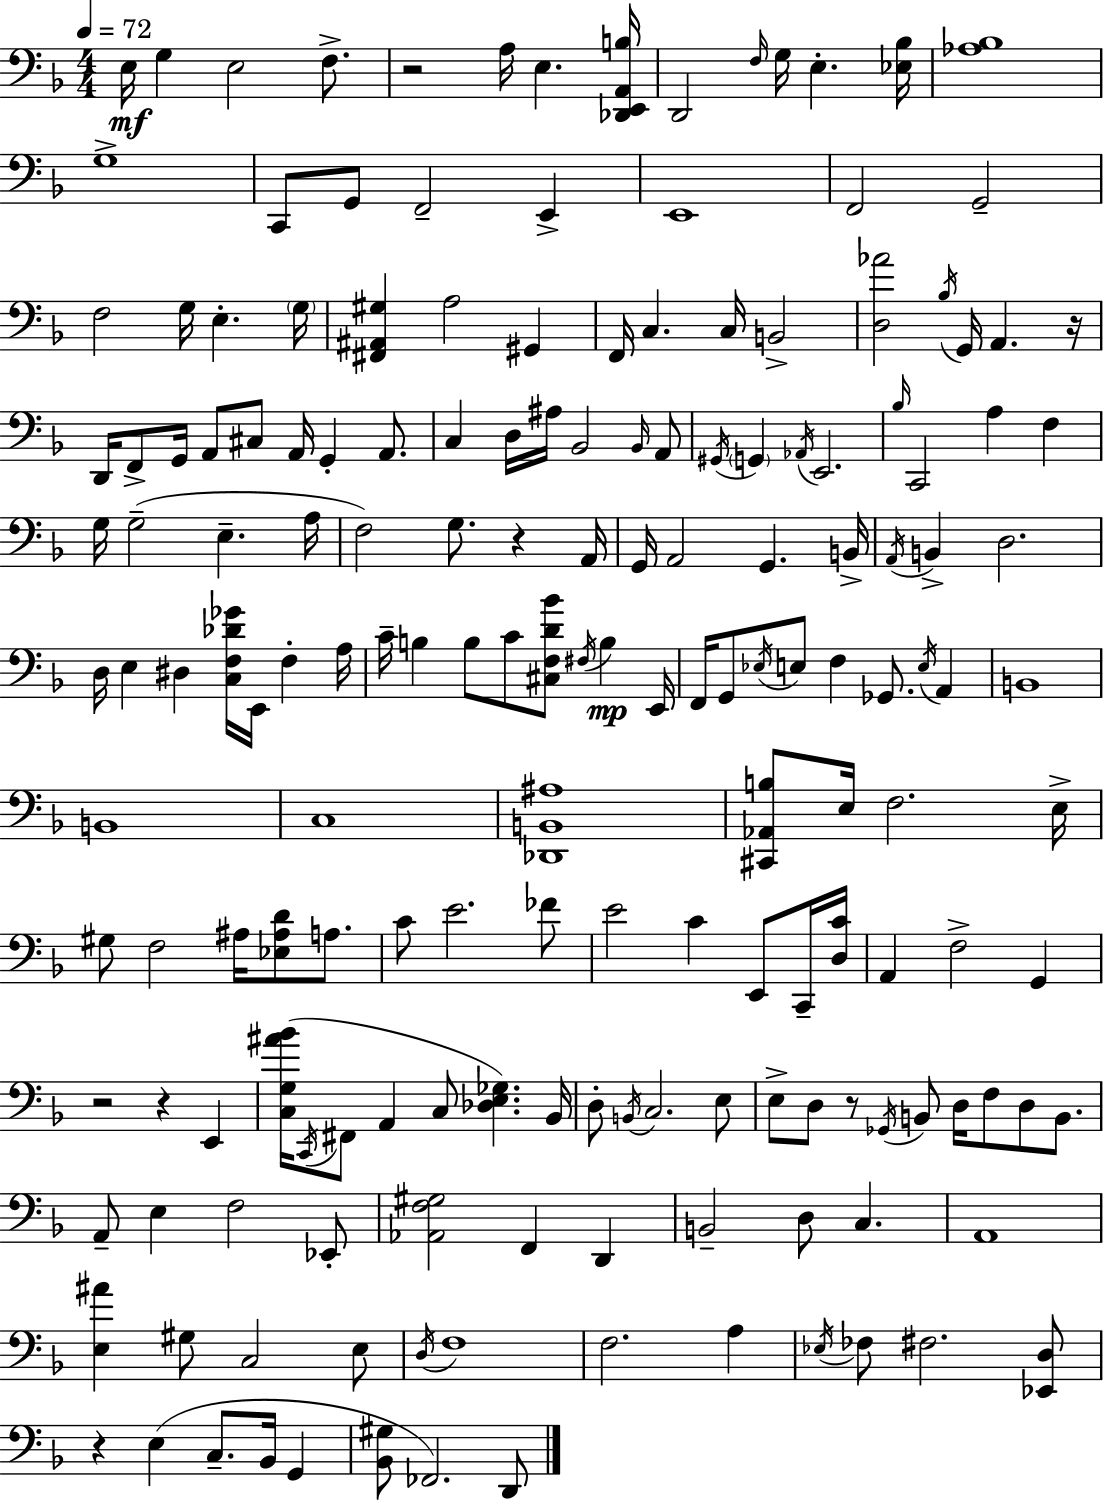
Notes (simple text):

E3/s G3/q E3/h F3/e. R/h A3/s E3/q. [Db2,E2,A2,B3]/s D2/h {F3/s} G3/s E3/q. [Eb3,Bb3]/s [Ab3,Bb3]/w G3/w C2/e G2/e F2/h E2/q E2/w F2/h G2/h F3/h G3/s E3/q. G3/s [F#2,A#2,G#3]/q A3/h G#2/q F2/s C3/q. C3/s B2/h [D3,Ab4]/h {Bb3/s} G2/s A2/q. R/s D2/s F2/e G2/s A2/e C#3/e A2/s G2/q A2/e. C3/q D3/s A#3/s Bb2/h {Bb2/s} A2/e {G#2/s} G2/q {Ab2/s} E2/h. {Bb3/s} C2/h A3/q F3/q G3/s G3/h E3/q. A3/s F3/h G3/e. R/q A2/s G2/s A2/h G2/q. B2/s {A2/s} B2/q D3/h. D3/s E3/q D#3/q [C3,F3,Db4,Gb4]/s E2/s F3/q A3/s C4/s B3/q B3/e C4/e [C#3,F3,D4,Bb4]/e {F#3/s} B3/q E2/s F2/s G2/e {Eb3/s} E3/e F3/q Gb2/e. {E3/s} A2/q B2/w B2/w C3/w [Db2,B2,A#3]/w [C#2,Ab2,B3]/e E3/s F3/h. E3/s G#3/e F3/h A#3/s [Eb3,A#3,D4]/e A3/e. C4/e E4/h. Fb4/e E4/h C4/q E2/e C2/s [D3,C4]/s A2/q F3/h G2/q R/h R/q E2/q [C3,G3,A#4,Bb4]/s {C2/s} F#2/e A2/q C3/e [Db3,E3,Gb3]/q. Bb2/s D3/e {B2/s} C3/h. E3/e E3/e D3/e R/e {Gb2/s} B2/e D3/s F3/e D3/e B2/e. A2/e E3/q F3/h Eb2/e [Ab2,F3,G#3]/h F2/q D2/q B2/h D3/e C3/q. A2/w [E3,A#4]/q G#3/e C3/h E3/e {D3/s} F3/w F3/h. A3/q {Eb3/s} Fb3/e F#3/h. [Eb2,D3]/e R/q E3/q C3/e. Bb2/s G2/q [Bb2,G#3]/e Fb2/h. D2/e